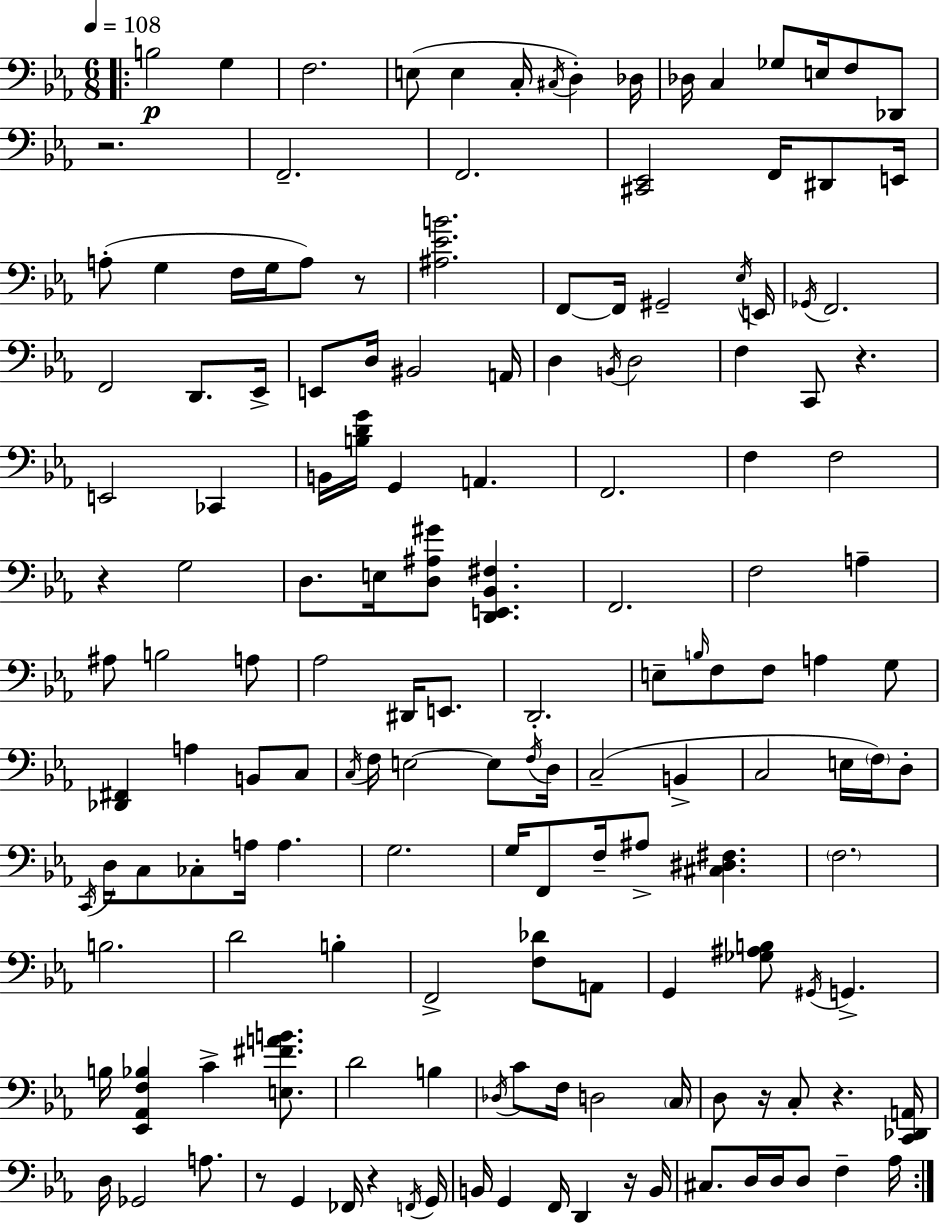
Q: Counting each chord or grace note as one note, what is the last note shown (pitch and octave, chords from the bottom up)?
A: Ab3